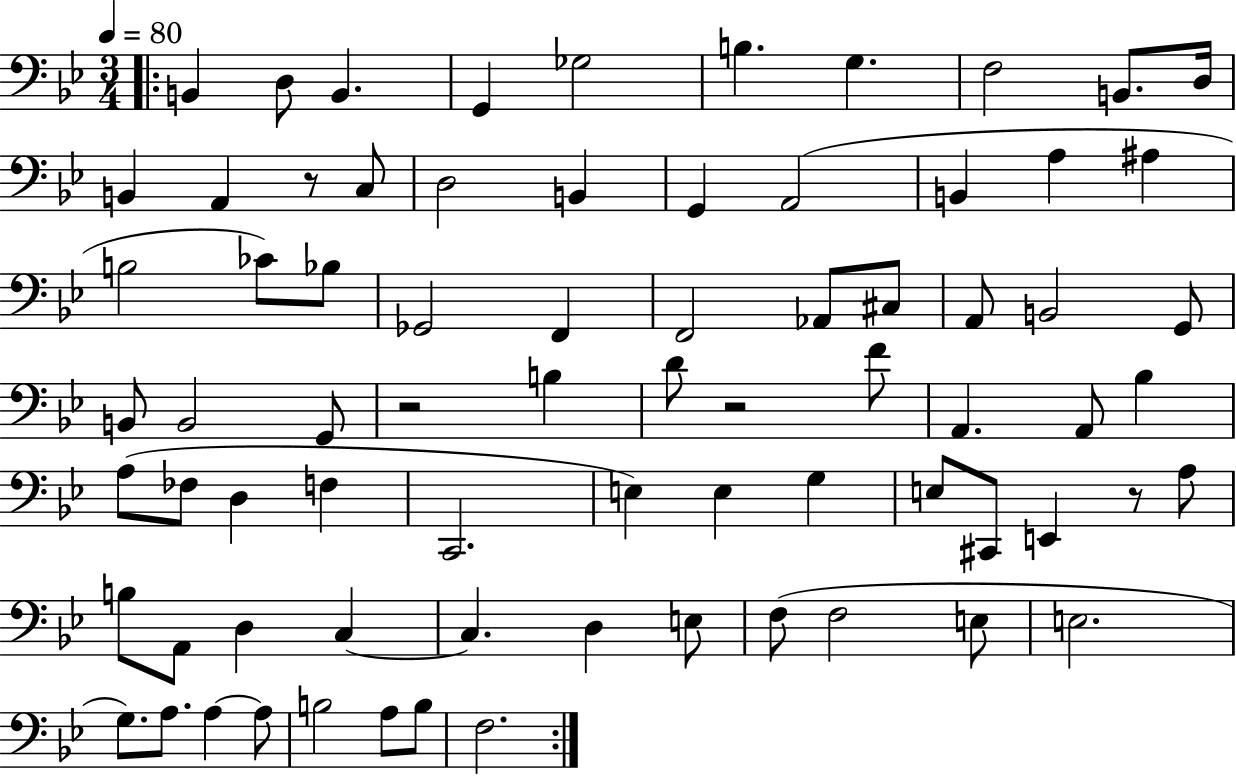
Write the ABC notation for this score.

X:1
T:
M:3/4
L:1/8
Q:1/4=80
K:Bb clef=bass
|: =B,,2 D, =B,,3 | G,,2 _G,4 | =B,3 G,3 | F,4 =B,,3/2 D,/2 |
=B,,2 A,,2 z C, | D,4 =B,,2 | G,,2 (A,,4 | =B,,2 A,2 ^A,2 |
=B,4 _C) _B, | _G,,4 F,,2 | F,,4 _A,, ^C, | A,, =B,,4 G,, |
=B,, =B,,4 G,, | z4 =B,2 | D z4 F | A,,3 A,, B,2 |
(A, _F, D,2 =F,2 | C,,6 | =E,2) =E,2 G,2 | =E, ^C,, =E,,2 z A, |
=B, A,, D,2 C,2- | C,3 D,2 =E, | (F, F,4 =E, | =E,6 |
G,3/2) A,3/2 A,2- A, | =B,4 A, =B, | F,6 :|